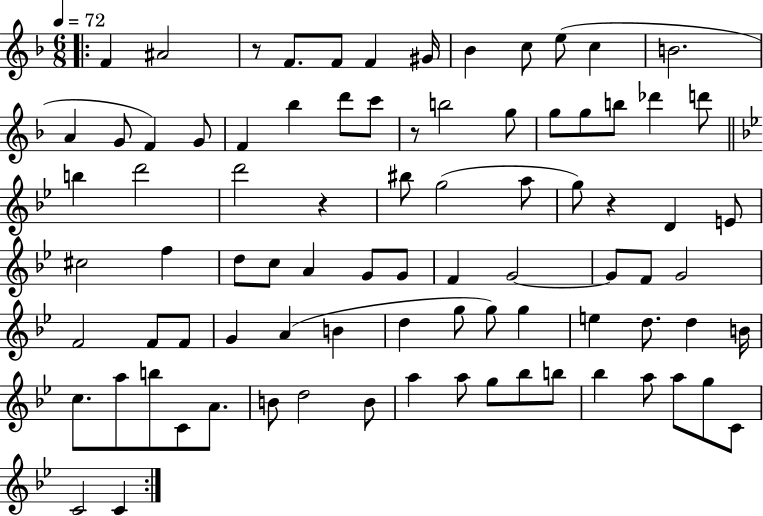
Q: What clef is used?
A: treble